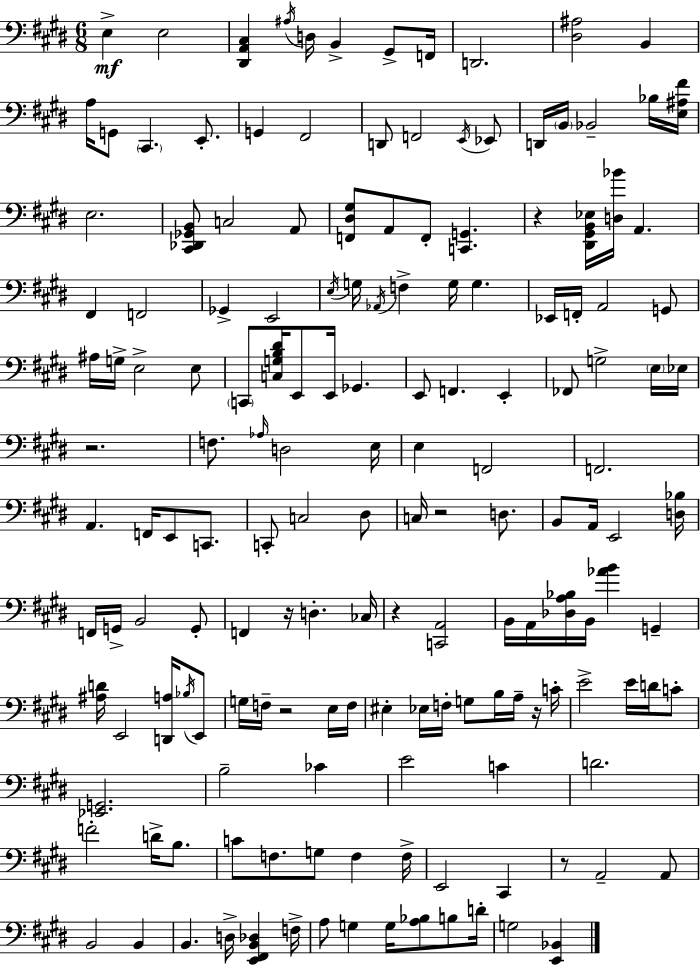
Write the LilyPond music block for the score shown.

{
  \clef bass
  \numericTimeSignature
  \time 6/8
  \key e \major
  e4->\mf e2 | <dis, a, cis>4 \acciaccatura { ais16 } d16 b,4-> gis,8-> f,16 | d,2. | <dis ais>2 b,4 | \break a16 g,8 \parenthesize cis,4. e,8.-. | g,4 fis,2 | d,8 f,2 \acciaccatura { e,16 } ees,8 | d,16 \parenthesize b,16 bes,2-- bes16 <e ais fis'>16 | \break e2. | <cis, des, ges, b,>8 c2 a,8 | <f, dis gis>8 a,8 f,8-. <c, g,>4. | r4 <dis, gis, b, ees>16 <d bes'>16 a,4. | \break fis,4 f,2 | ges,4-> e,2 | \acciaccatura { e16 } g16 \acciaccatura { aes,16 } f4-> g16 g4. | ees,16 f,16-. a,2 g,8 | \break ais16 g16-> e2-> e8 | \parenthesize c,8 <c g b dis'>16 e,8 e,16 ges,4. | e,8 f,4. e,4-. | fes,8 g2-> \parenthesize e16 ees16 | \break r2. | f8. \grace { aes16 } d2 e16 | e4 f,2 | f,2. | \break a,4. f,16 e,8 c,8. | c,8-. c2 dis8 | c16 r2 d8. | b,8 a,16 e,2 <d bes>16 | \break f,16 g,16-> b,2 g,8-. | f,4 r16 d4.-. ces16 | r4 <c, a,>2 | b,16 a,16 <des a bes>16 b,16 <aes' b'>4 g,4-- | \break <ais d'>16 e,2 <d, a>16 \acciaccatura { bes16 } e,8 | g16 f16-- r2 e16 f16 | eis4-. ees16 f16-. g8 b16 a16-- r16 c'16-. | e'2-> e'16 d'16 c'8-. | \break <ees, g,>2. | b2-- ces'4 | e'2 c'4 | d'2. | \break f'2-. d'16-> b8. | c'8 f8. g8 f4 f16-> | e,2 cis,4 | r8 a,2-- a,8 | \break b,2 b,4 | b,4. d16-> <e, fis, b, des>4 f16-> | a8 g4 g16 <a bes>8 b8 d'16-. | g2 <e, bes,>4 | \break \bar "|."
}